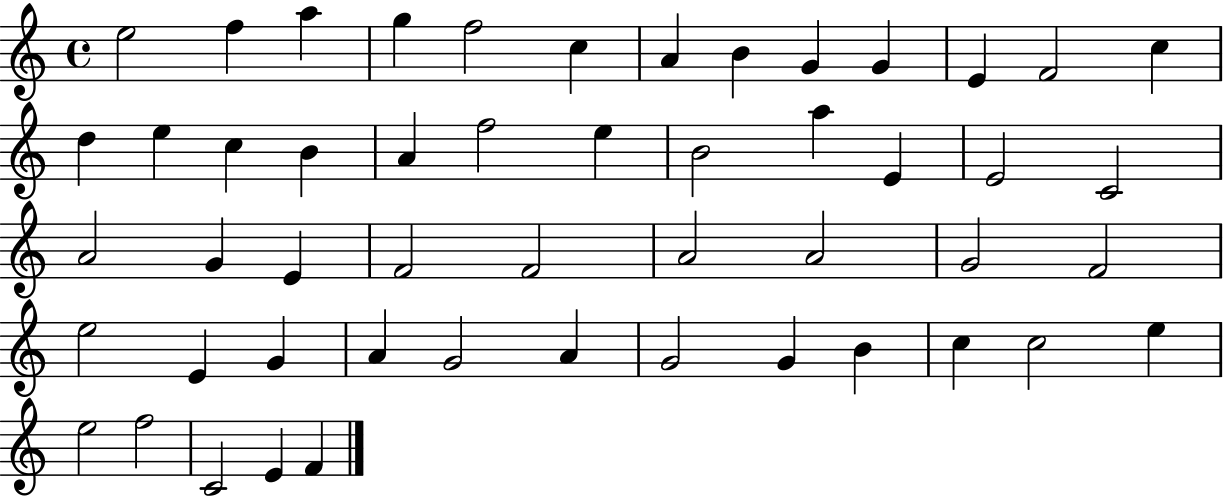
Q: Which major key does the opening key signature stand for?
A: C major